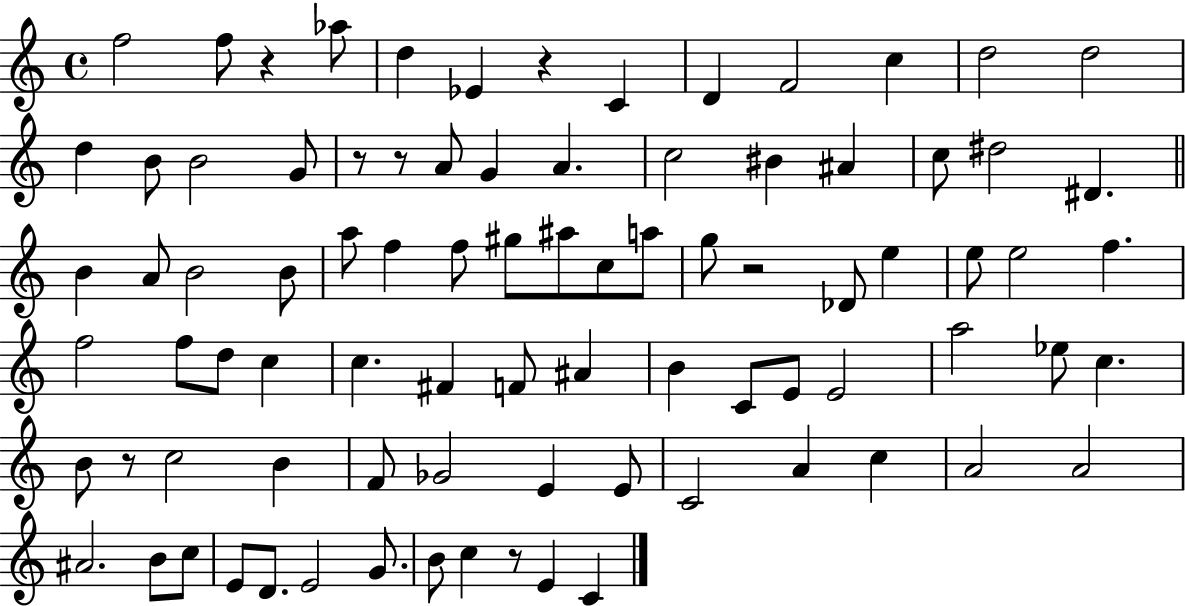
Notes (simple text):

F5/h F5/e R/q Ab5/e D5/q Eb4/q R/q C4/q D4/q F4/h C5/q D5/h D5/h D5/q B4/e B4/h G4/e R/e R/e A4/e G4/q A4/q. C5/h B#4/q A#4/q C5/e D#5/h D#4/q. B4/q A4/e B4/h B4/e A5/e F5/q F5/e G#5/e A#5/e C5/e A5/e G5/e R/h Db4/e E5/q E5/e E5/h F5/q. F5/h F5/e D5/e C5/q C5/q. F#4/q F4/e A#4/q B4/q C4/e E4/e E4/h A5/h Eb5/e C5/q. B4/e R/e C5/h B4/q F4/e Gb4/h E4/q E4/e C4/h A4/q C5/q A4/h A4/h A#4/h. B4/e C5/e E4/e D4/e. E4/h G4/e. B4/e C5/q R/e E4/q C4/q